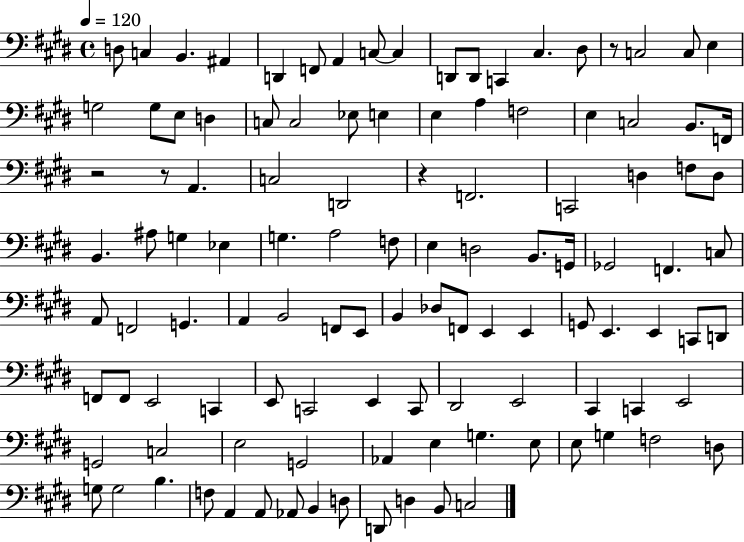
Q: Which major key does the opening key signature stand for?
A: E major